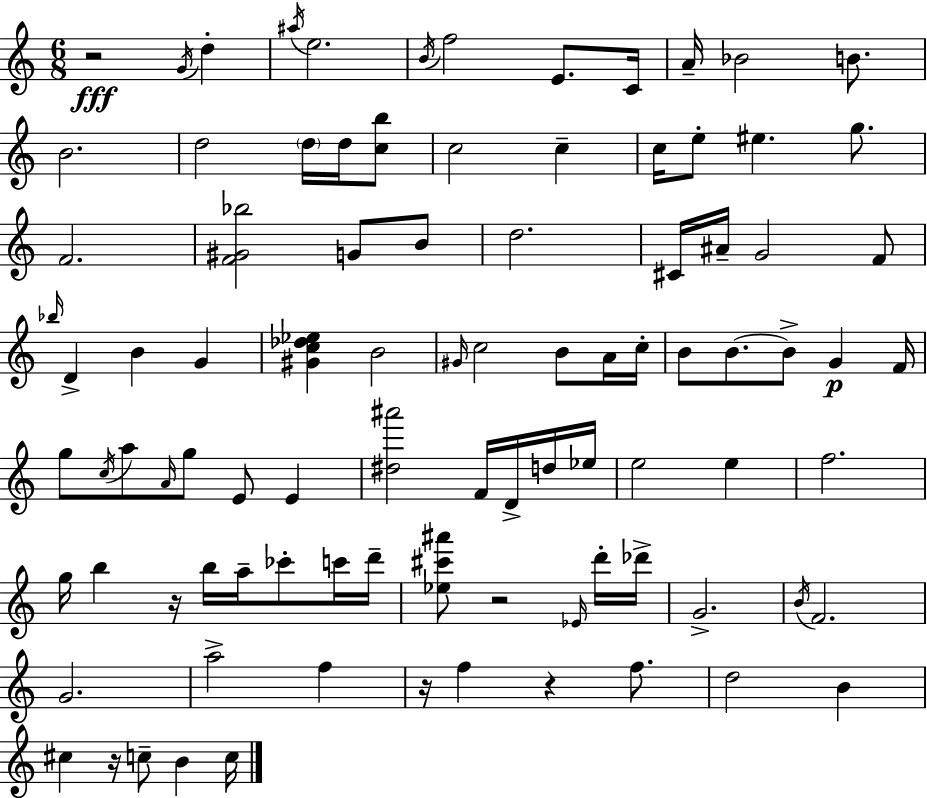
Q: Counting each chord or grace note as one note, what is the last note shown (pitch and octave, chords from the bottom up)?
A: C5